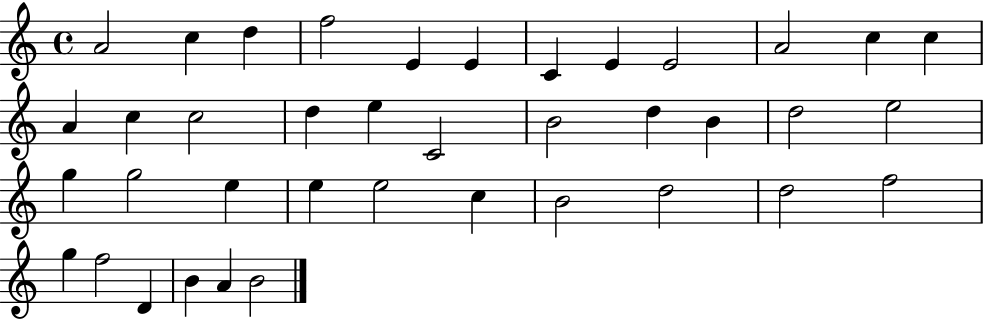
A4/h C5/q D5/q F5/h E4/q E4/q C4/q E4/q E4/h A4/h C5/q C5/q A4/q C5/q C5/h D5/q E5/q C4/h B4/h D5/q B4/q D5/h E5/h G5/q G5/h E5/q E5/q E5/h C5/q B4/h D5/h D5/h F5/h G5/q F5/h D4/q B4/q A4/q B4/h